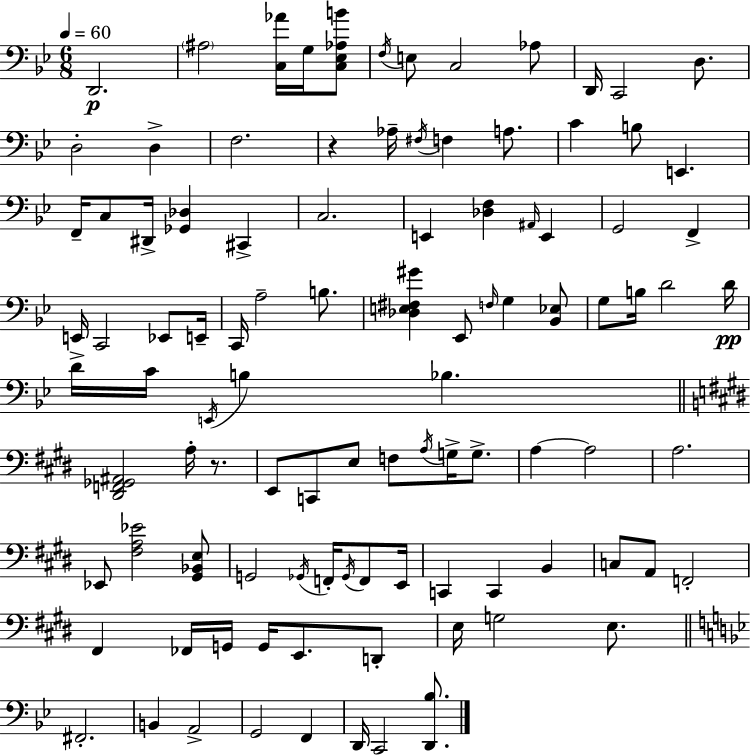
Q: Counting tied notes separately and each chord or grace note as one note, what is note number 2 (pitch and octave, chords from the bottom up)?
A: A#3